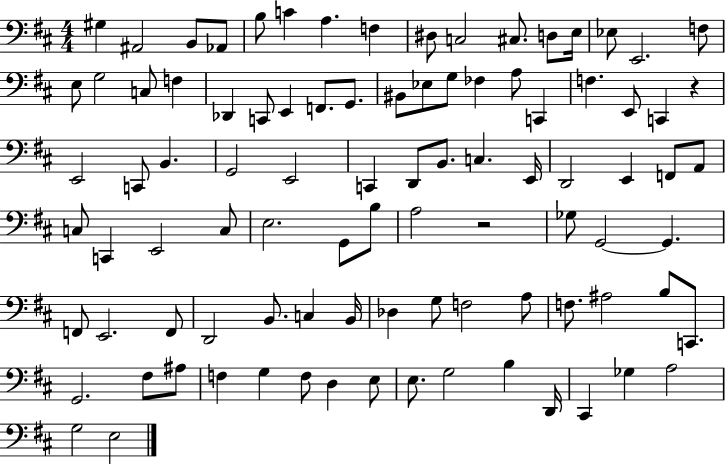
X:1
T:
M:4/4
L:1/8
K:D clef=bass
^G,2 ^A,,4 B,, _A,, | B, =C2 A,3 =F,2 | ^D, =C,4 ^C,3/2 =D, E,/2 | _E, =E,,6 =F, |
E, G,4 =C, =F,2 | _D,,2 =C,, E,,2 =F,,3/2 G,,3/2 | ^B,, _E, G, _F,2 A, =C,,2 | =F,3 E,, =C,,2 z2 |
E,,4 =C,, B,,3 | G,,4 E,,4 | =C,,2 D,, B,,3/2 =C,3 E,,/2 | D,,4 E,,2 =F,, A,, |
=C, =C,,2 E,,4 =C, | E,6 G,, B, | A,4 z4 | _G, =G,,4- =G,,3 |
=F,, E,,6 =F,, | D,,4 B,,3/2 =C,2 B,,/2 | _D,2 G, =F,4 A, | =F,3/2 ^A,4 B, =C,,3/2 |
G,,6 F, ^A, | =F,2 G,2 =F, D,2 E, | E,3/2 G,4 B,2 D,,/2 | C,,2 _G,2 A,4 |
G,4 E,4 |]